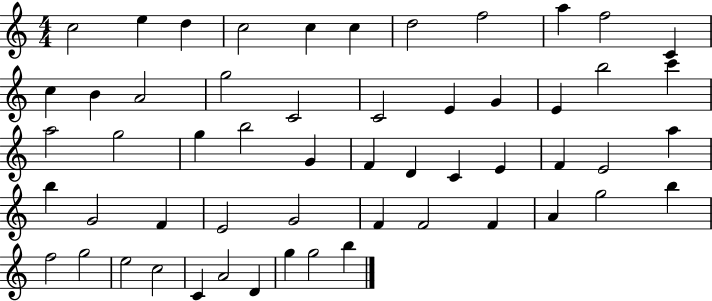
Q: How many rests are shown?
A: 0